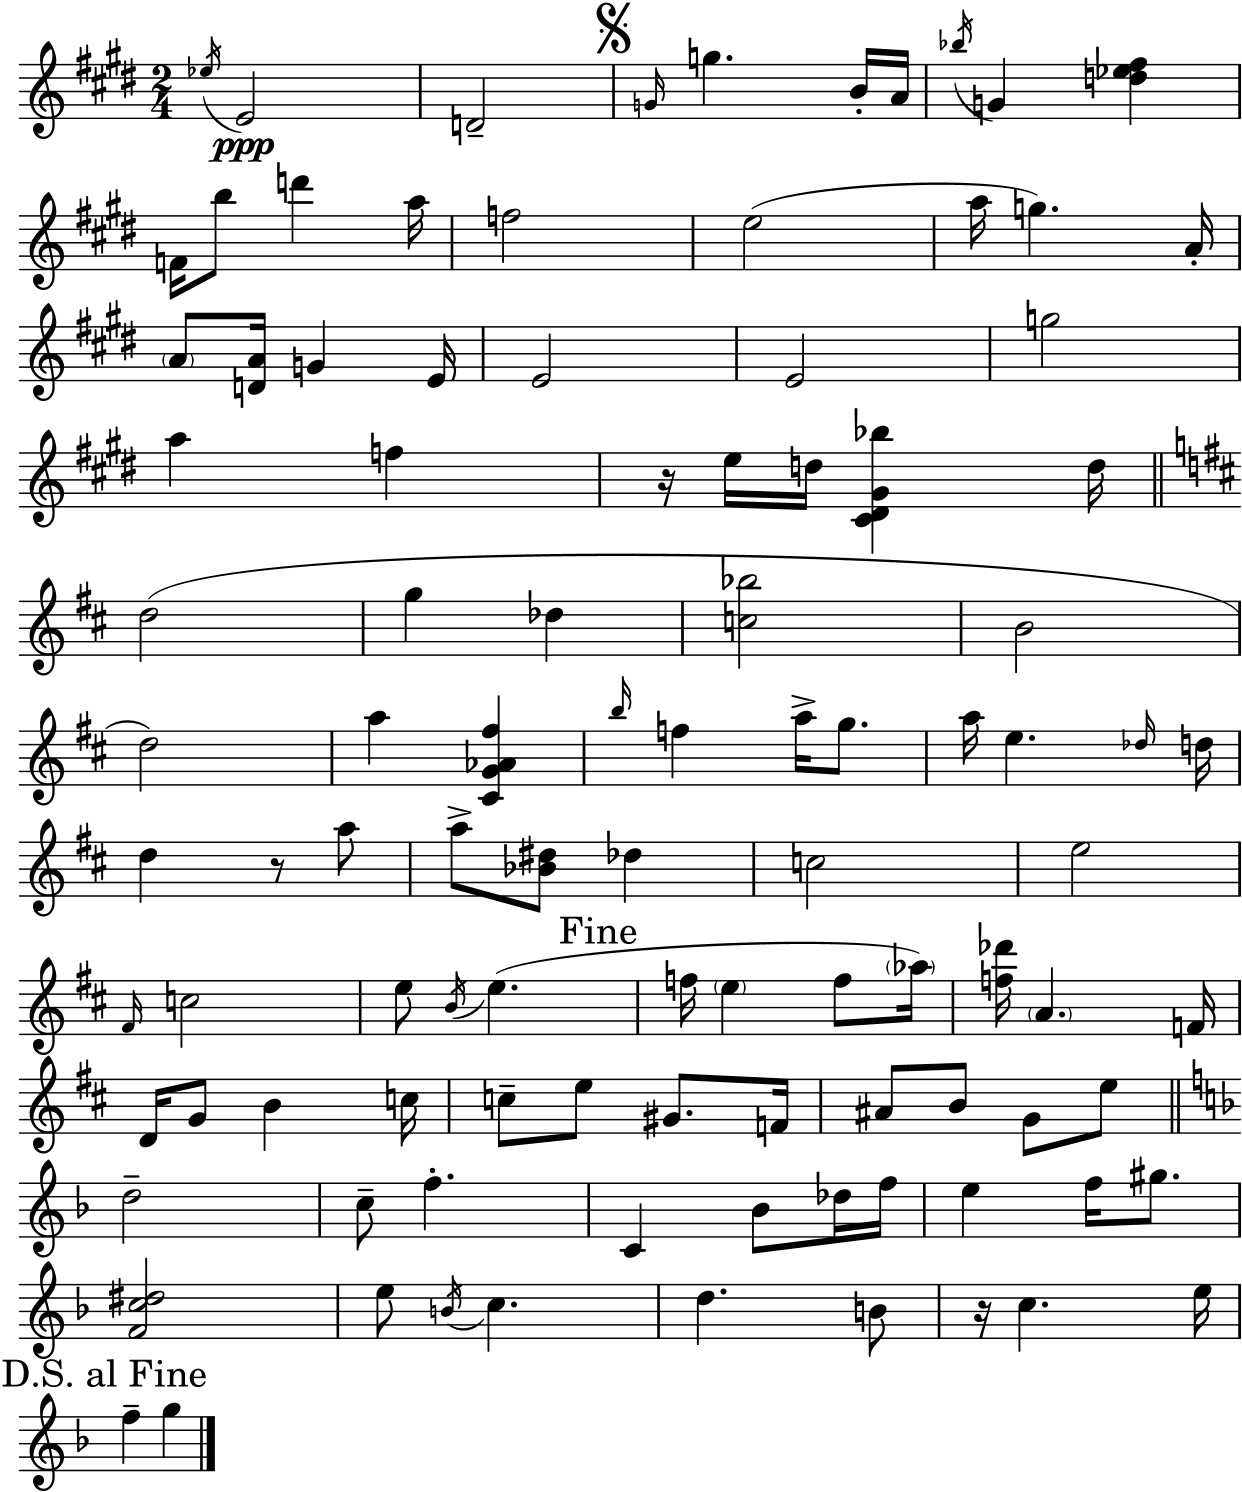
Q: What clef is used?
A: treble